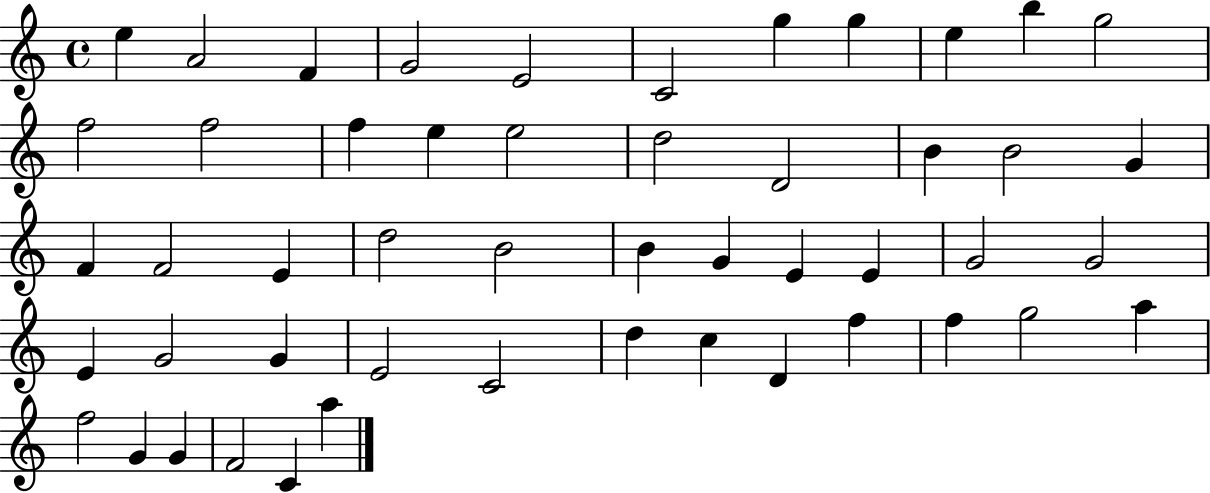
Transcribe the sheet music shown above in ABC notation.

X:1
T:
M:C
L:1/8
K:C
e2 A4 F2 | G4 E4 | C4 g2 g2 | e2 b2 g4 |
f4 f4 | f2 e2 e4 | d4 D4 | B2 B4 G2 |
F2 F4 E2 | d4 B4 | B2 G2 E2 E2 | G4 G4 |
E2 G4 G2 | E4 C4 | d2 c2 D2 f2 | f2 g4 a2 |
f4 G2 G2 | F4 C2 a2 |]